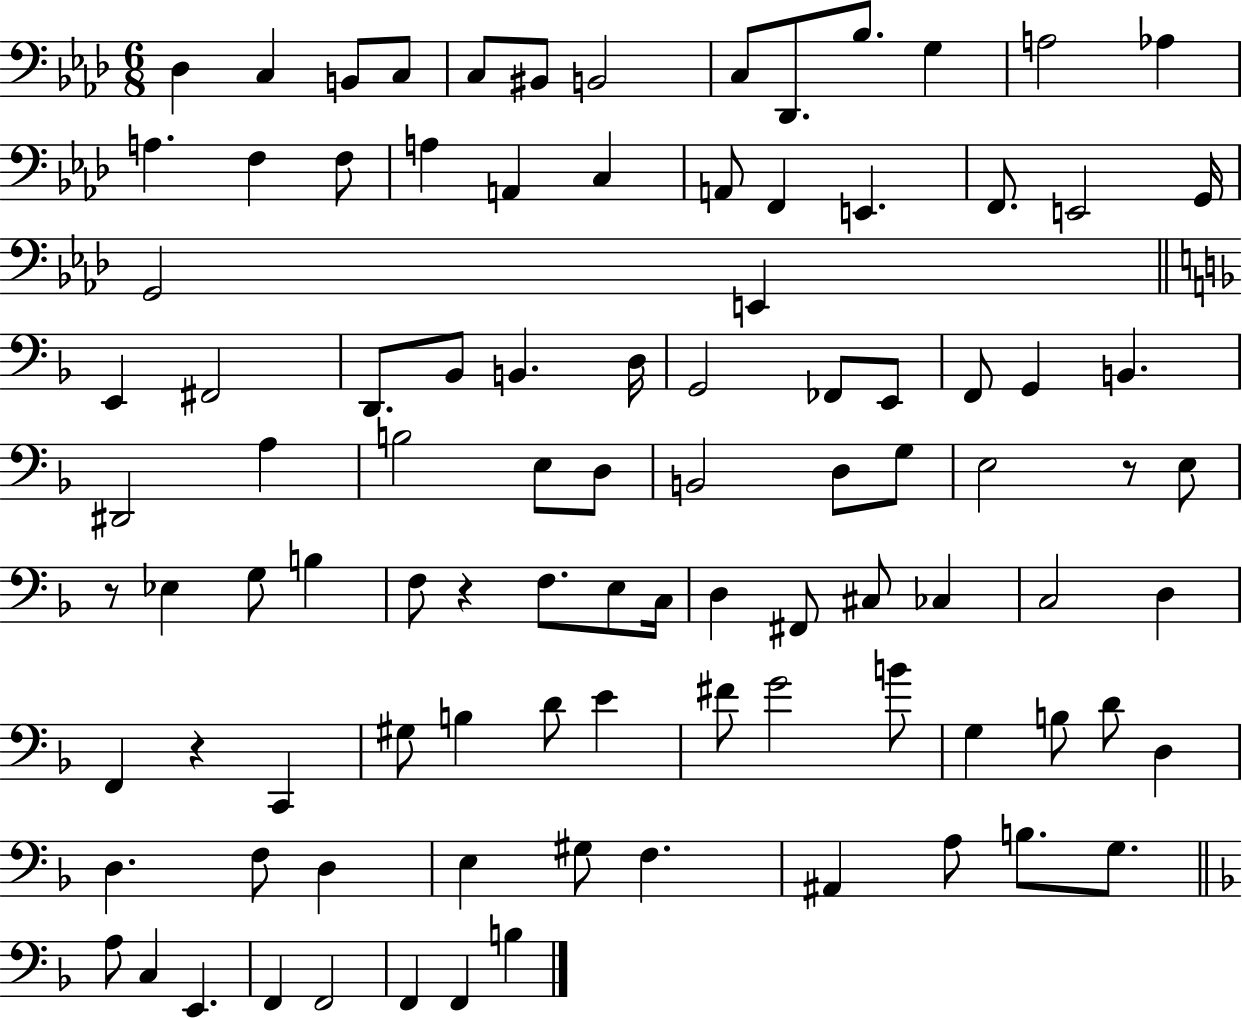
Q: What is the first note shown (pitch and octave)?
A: Db3